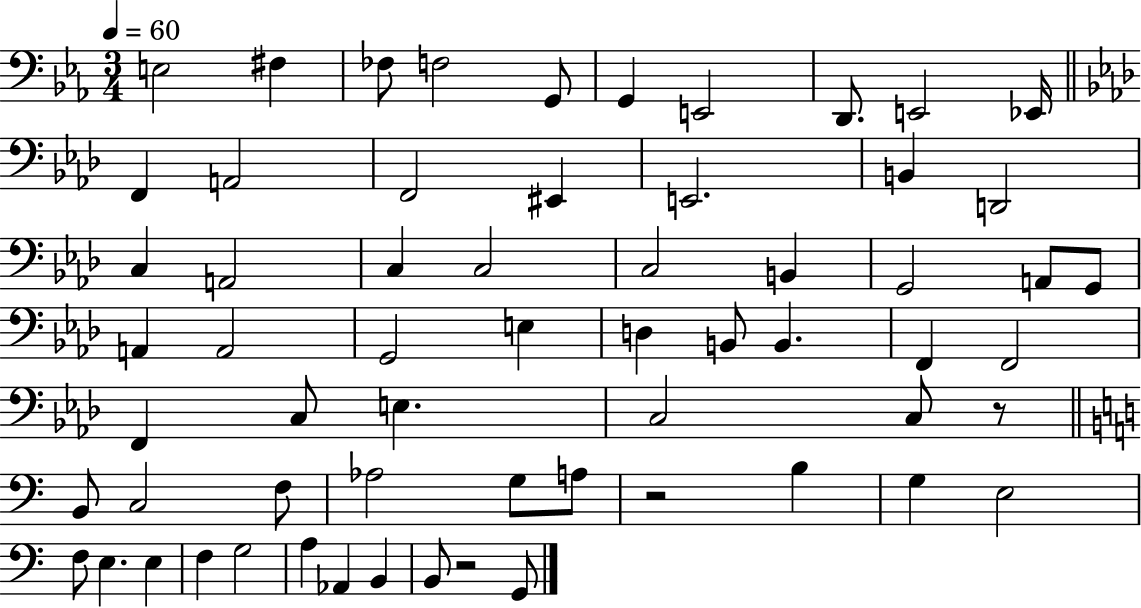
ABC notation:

X:1
T:
M:3/4
L:1/8
Q:1/4=60
K:Eb clef=bass
=E,4 ^F,2 | _F, =F,4 G,, | G,,2 =E,,4 | D,,3/2 =E,,4 _E,,/2 ||
K:Fm clef=bass
F,,2 =A,,4 | F,,4 ^E,,2 | =E,,6 | =B,,2 =D,,4 |
C,2 =A,,4 | C,2 C,4 | C,4 =B,,2 | G,,4 =A,, G,, |
=A,,2 =A,,4 | G,,4 =E,2 | =D,2 =B,, =B,,3 | F,,2 F,,4 |
F,,2 C, =E,3 | C,4 C, z ||
K:C clef=bass
B,, C,4 F, | _A,4 G, =A, | z4 B,2 | G,2 E,4 |
F, E,3 E,2 | F,2 G,4 | A,2 _A,,2 B,,2 | B,, z4 G,, |]